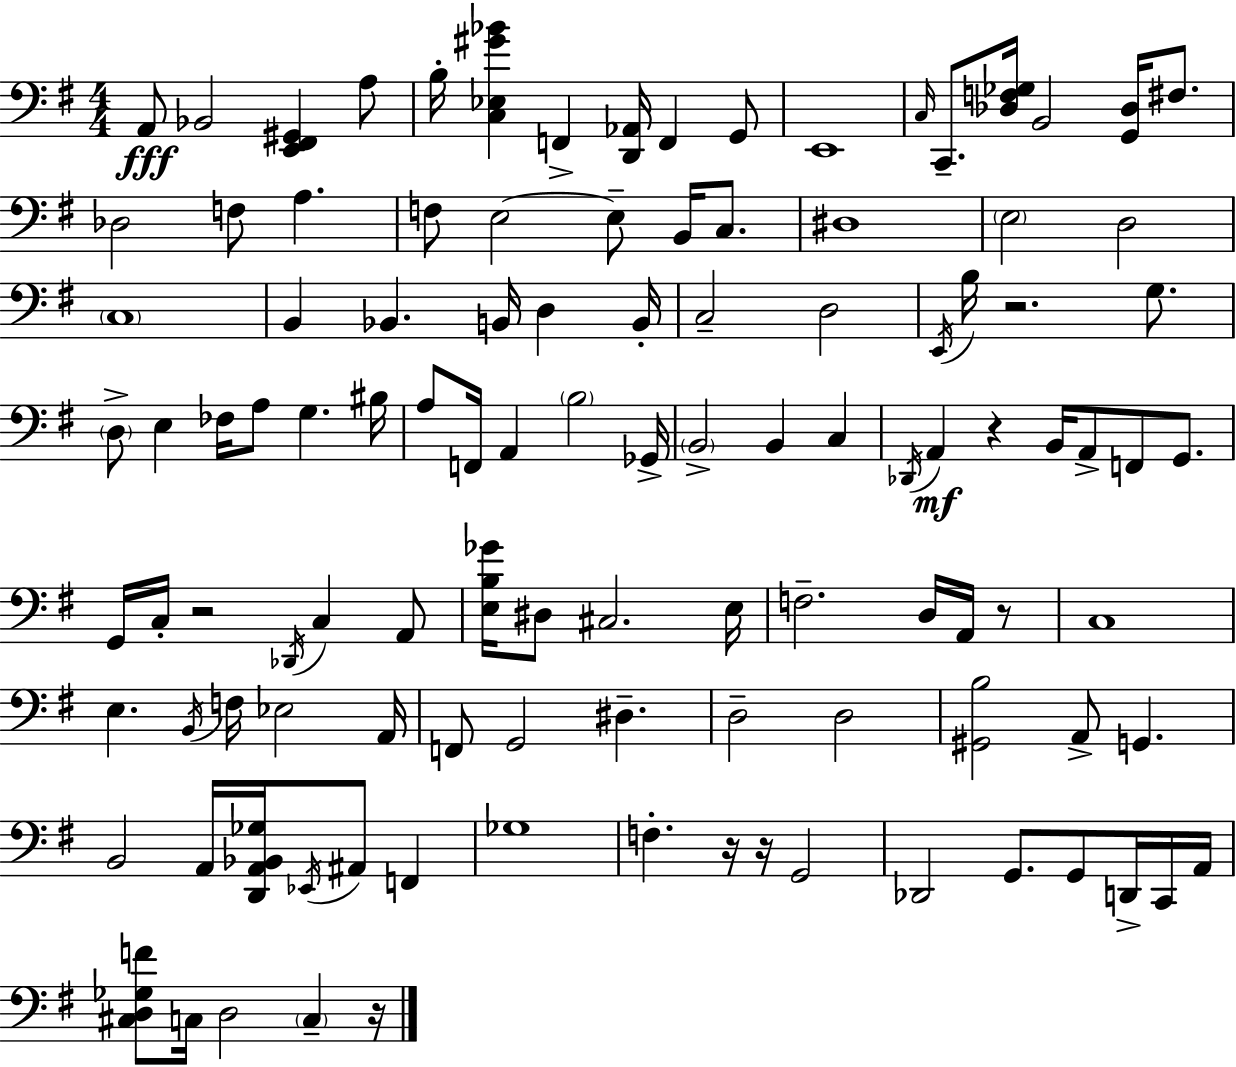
A2/e Bb2/h [E2,F#2,G#2]/q A3/e B3/s [C3,Eb3,G#4,Bb4]/q F2/q [D2,Ab2]/s F2/q G2/e E2/w {C3/s} C2/e. [Db3,F3,Gb3]/s B2/h [G2,Db3]/s F#3/e. Db3/h F3/e A3/q. F3/e E3/h E3/e B2/s C3/e. D#3/w E3/h D3/h C3/w B2/q Bb2/q. B2/s D3/q B2/s C3/h D3/h {E2/s} B3/s R/h. G3/e. D3/e E3/q Fb3/s A3/e G3/q. B#3/s A3/e F2/s A2/q B3/h Gb2/s B2/h B2/q C3/q {Db2/s} A2/q R/q B2/s A2/e F2/e G2/e. G2/s C3/s R/h {Db2/s} C3/q A2/e [E3,B3,Gb4]/s D#3/e C#3/h. E3/s F3/h. D3/s A2/s R/e C3/w E3/q. {B2/s} F3/s Eb3/h A2/s F2/e G2/h D#3/q. D3/h D3/h [G#2,B3]/h A2/e G2/q. B2/h A2/s [D2,A2,Bb2,Gb3]/s {Eb2/s} A#2/e F2/q Gb3/w F3/q. R/s R/s G2/h Db2/h G2/e. G2/e D2/s C2/s A2/s [C#3,D3,Gb3,F4]/e C3/s D3/h C3/q R/s